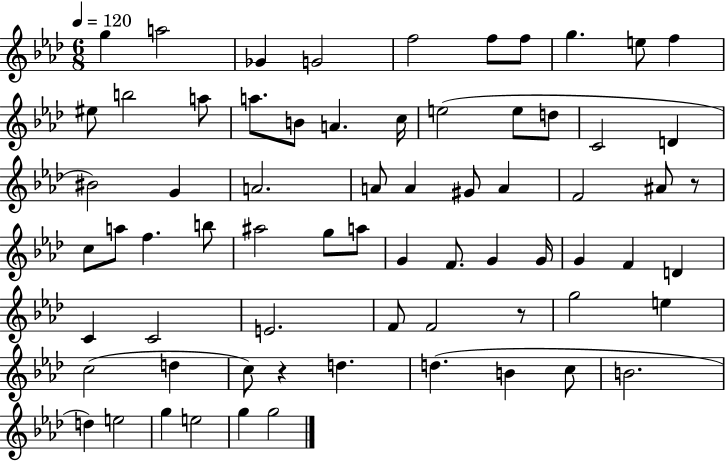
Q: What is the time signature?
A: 6/8